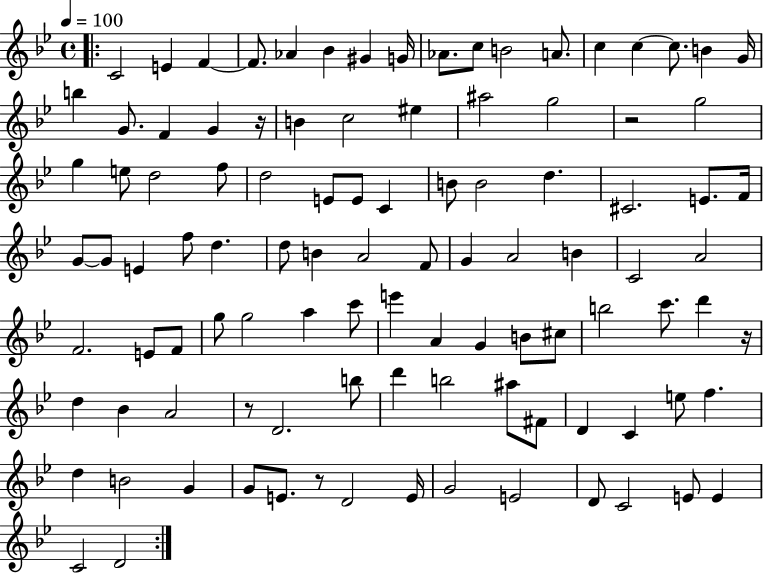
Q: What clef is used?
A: treble